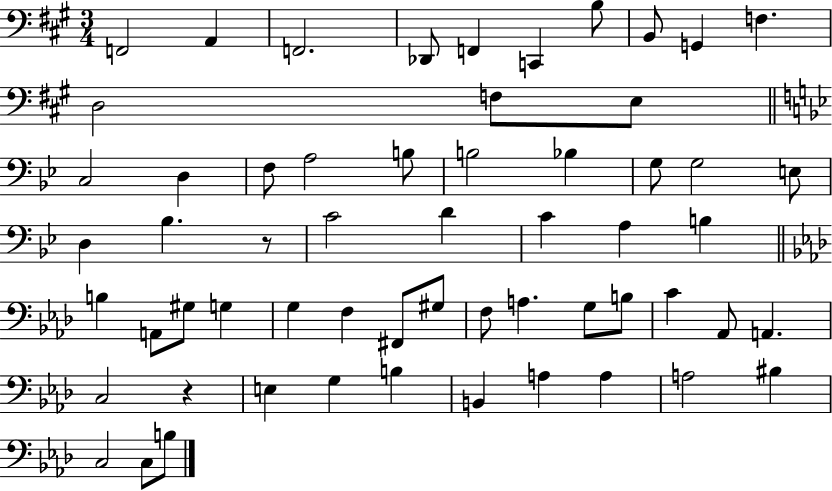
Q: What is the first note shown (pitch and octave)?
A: F2